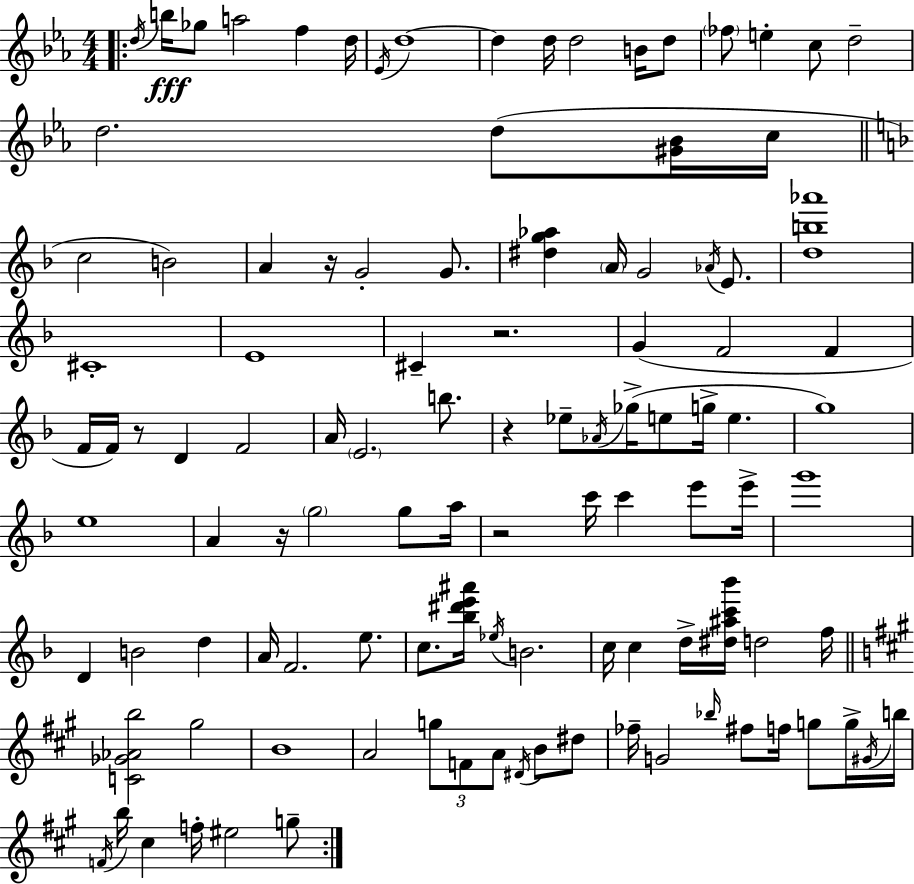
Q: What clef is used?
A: treble